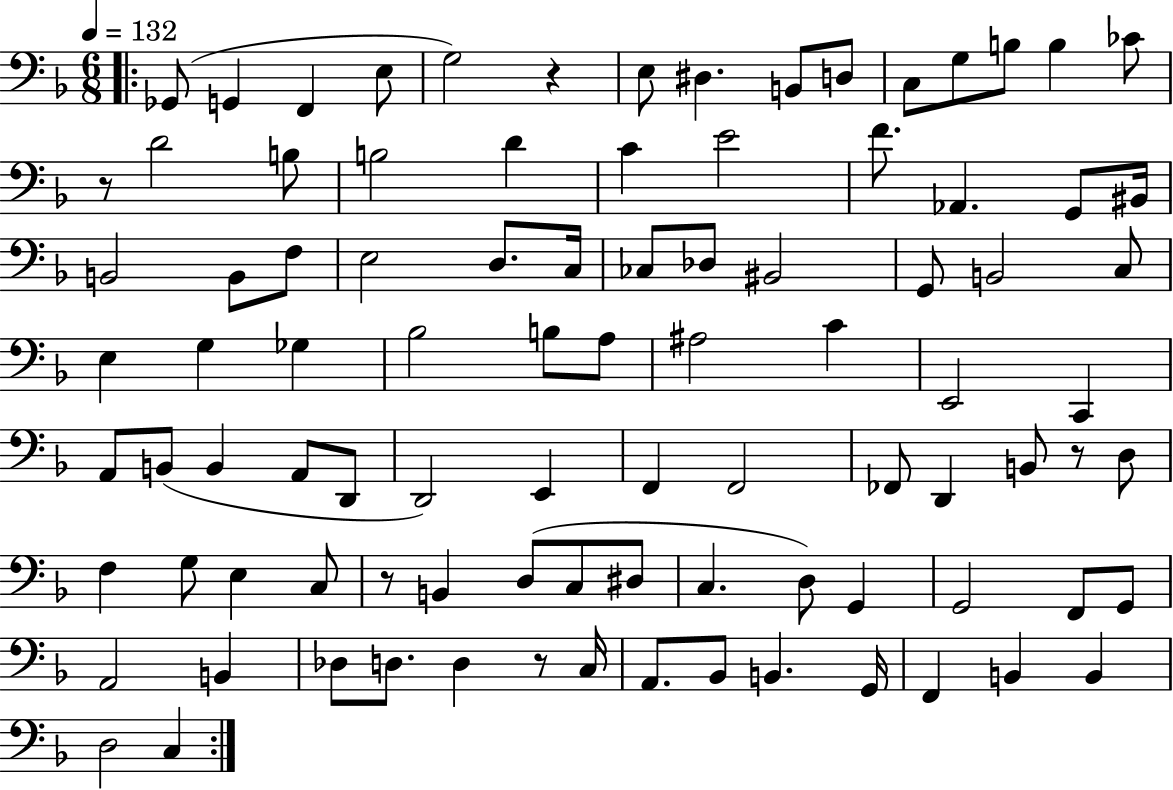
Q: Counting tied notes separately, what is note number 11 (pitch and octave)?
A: G3